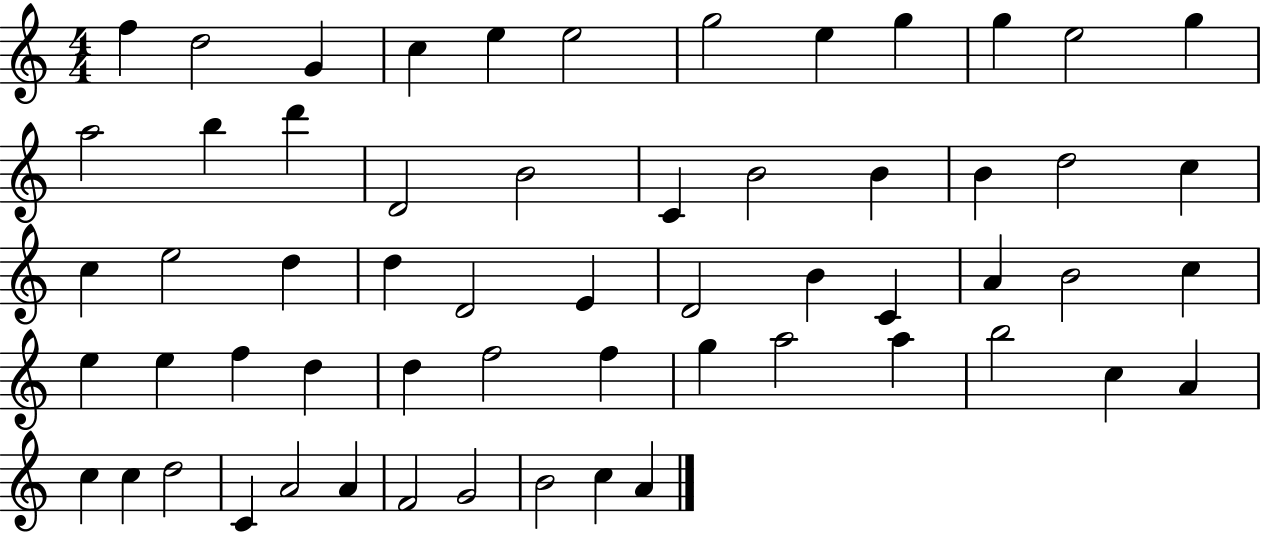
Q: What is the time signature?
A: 4/4